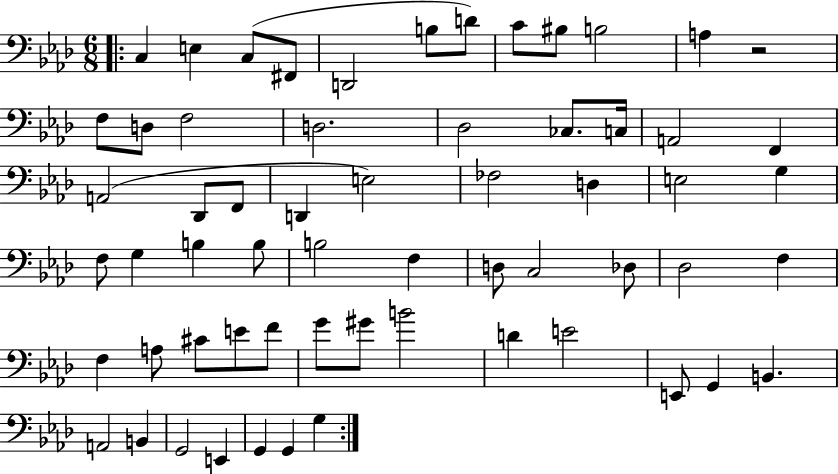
C3/q E3/q C3/e F#2/e D2/h B3/e D4/e C4/e B#3/e B3/h A3/q R/h F3/e D3/e F3/h D3/h. Db3/h Cb3/e. C3/s A2/h F2/q A2/h Db2/e F2/e D2/q E3/h Fb3/h D3/q E3/h G3/q F3/e G3/q B3/q B3/e B3/h F3/q D3/e C3/h Db3/e Db3/h F3/q F3/q A3/e C#4/e E4/e F4/e G4/e G#4/e B4/h D4/q E4/h E2/e G2/q B2/q. A2/h B2/q G2/h E2/q G2/q G2/q G3/q